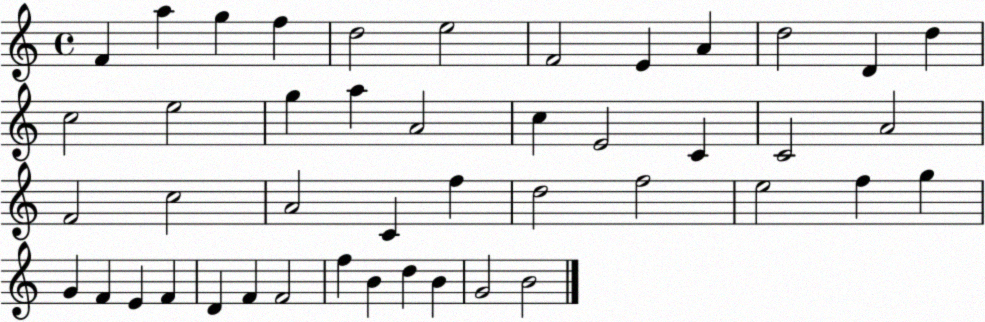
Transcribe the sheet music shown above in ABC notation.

X:1
T:
M:C
L:1/8
K:C
F2 a2 g2 f2 | d4 e4 | F4 E2 A2 | d4 D2 d2 |
c4 e4 | g2 a2 A4 | c2 E4 C2 | C4 A4 |
F4 c4 | A4 C2 f2 | d4 f4 | e4 f2 g2 |
G2 F2 E2 F2 | D2 F2 F4 | f2 B2 d2 B2 | G4 B4 |]